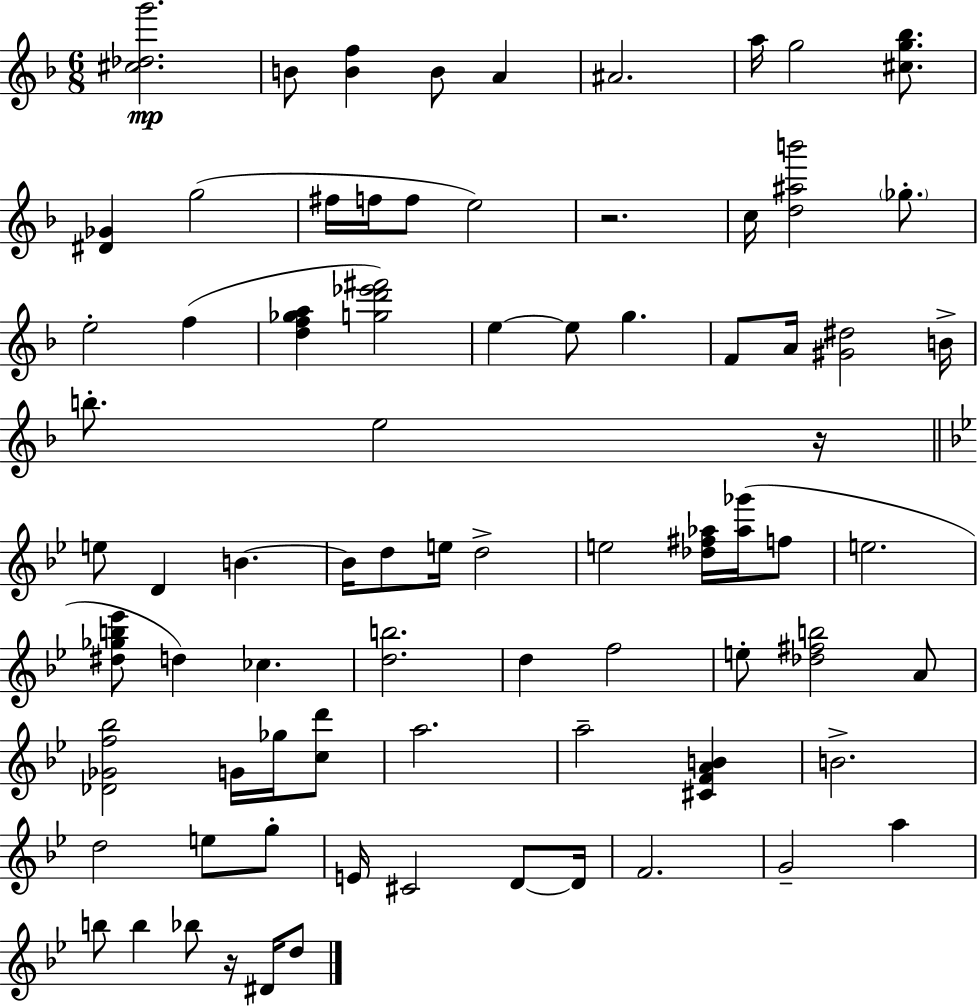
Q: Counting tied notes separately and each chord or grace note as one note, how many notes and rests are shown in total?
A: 78